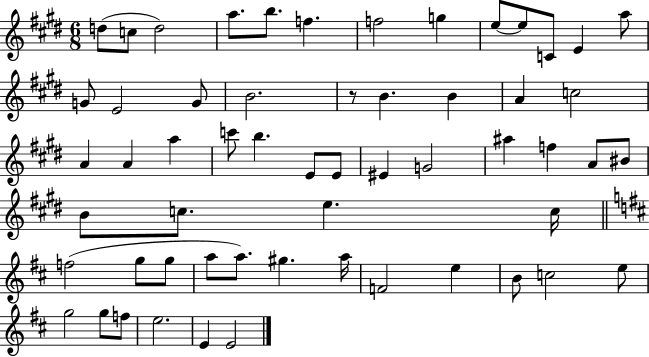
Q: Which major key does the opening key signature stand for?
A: E major